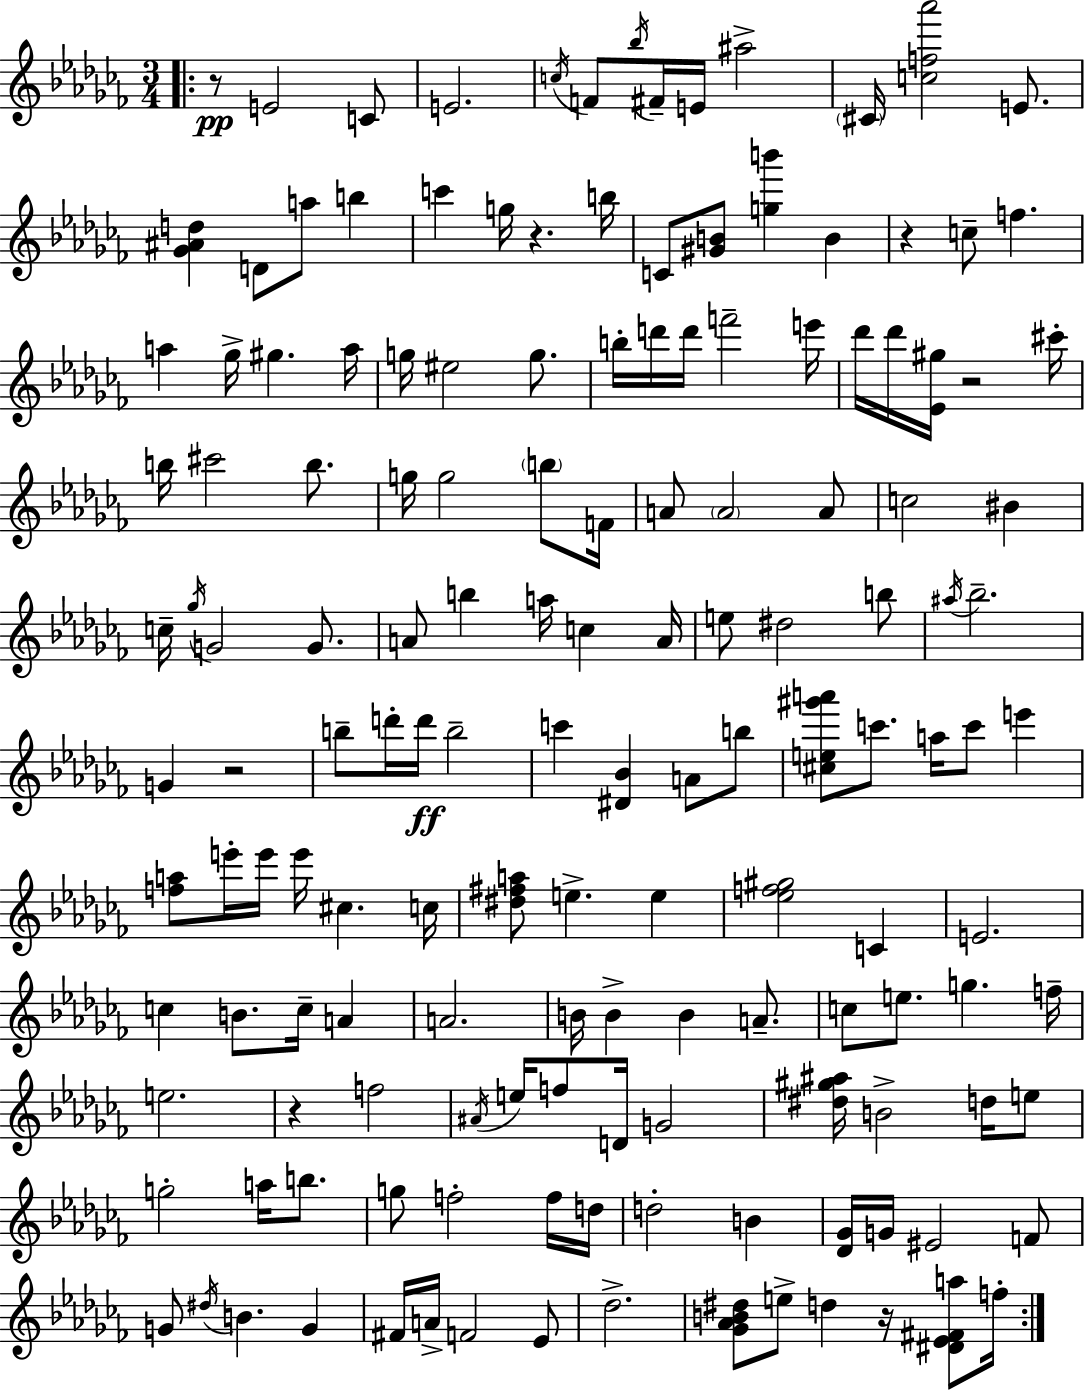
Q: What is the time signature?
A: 3/4